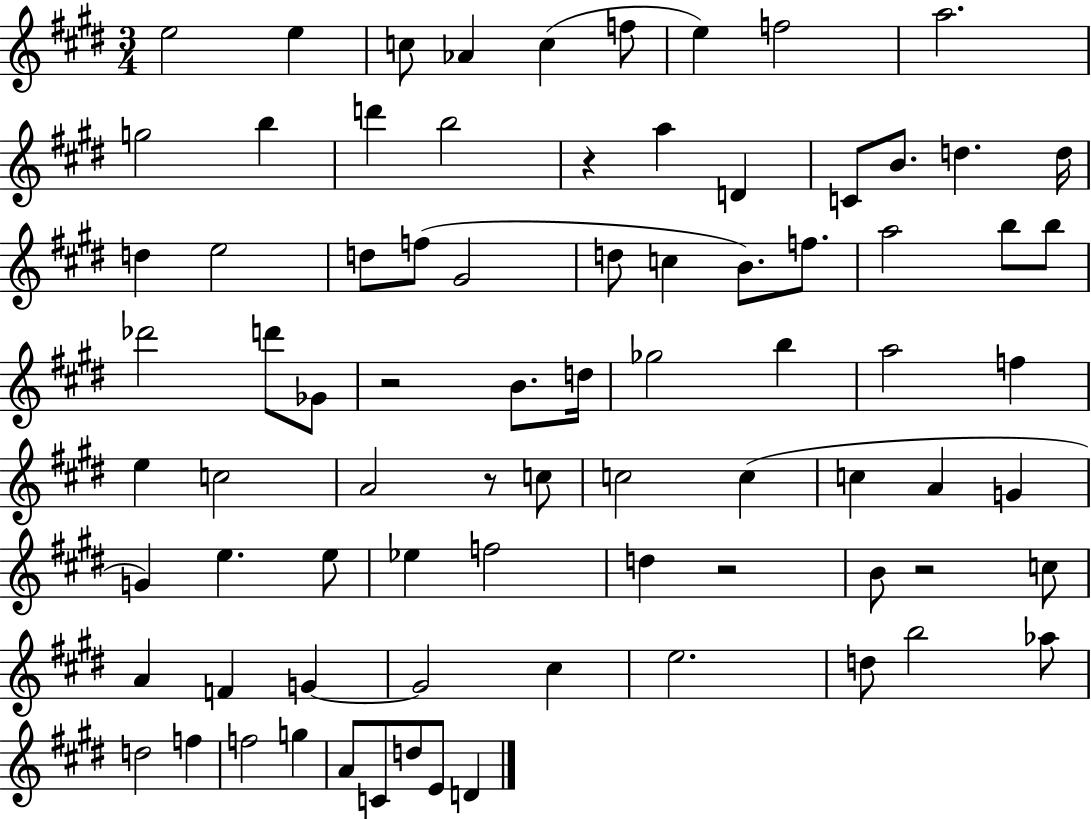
E5/h E5/q C5/e Ab4/q C5/q F5/e E5/q F5/h A5/h. G5/h B5/q D6/q B5/h R/q A5/q D4/q C4/e B4/e. D5/q. D5/s D5/q E5/h D5/e F5/e G#4/h D5/e C5/q B4/e. F5/e. A5/h B5/e B5/e Db6/h D6/e Gb4/e R/h B4/e. D5/s Gb5/h B5/q A5/h F5/q E5/q C5/h A4/h R/e C5/e C5/h C5/q C5/q A4/q G4/q G4/q E5/q. E5/e Eb5/q F5/h D5/q R/h B4/e R/h C5/e A4/q F4/q G4/q G4/h C#5/q E5/h. D5/e B5/h Ab5/e D5/h F5/q F5/h G5/q A4/e C4/e D5/e E4/e D4/q